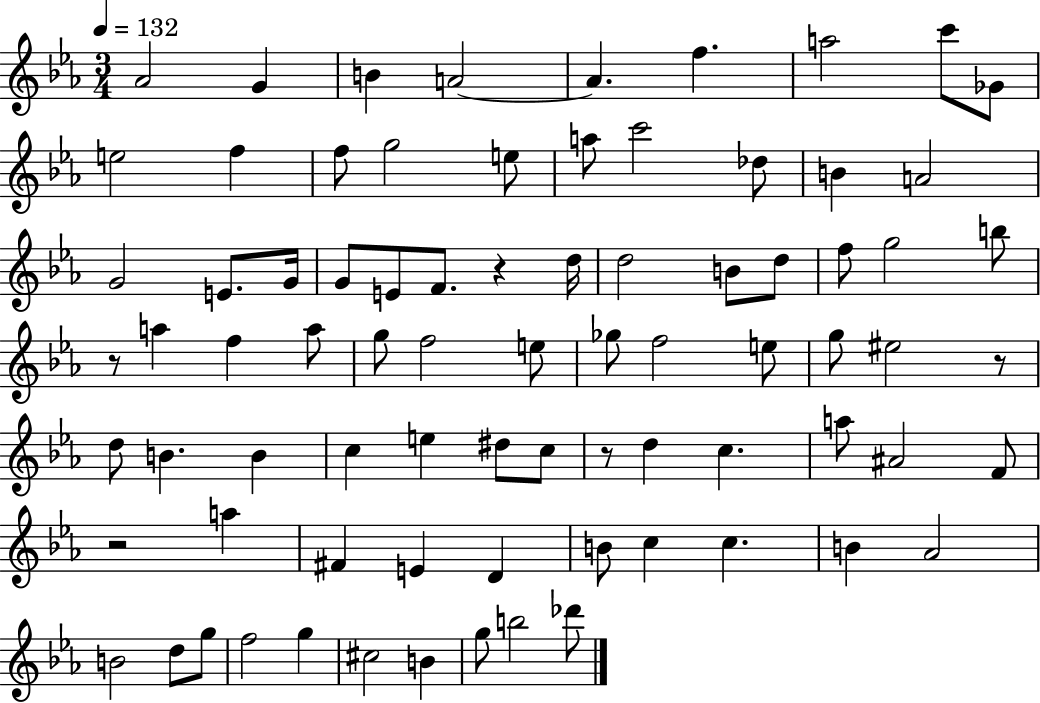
Ab4/h G4/q B4/q A4/h A4/q. F5/q. A5/h C6/e Gb4/e E5/h F5/q F5/e G5/h E5/e A5/e C6/h Db5/e B4/q A4/h G4/h E4/e. G4/s G4/e E4/e F4/e. R/q D5/s D5/h B4/e D5/e F5/e G5/h B5/e R/e A5/q F5/q A5/e G5/e F5/h E5/e Gb5/e F5/h E5/e G5/e E#5/h R/e D5/e B4/q. B4/q C5/q E5/q D#5/e C5/e R/e D5/q C5/q. A5/e A#4/h F4/e R/h A5/q F#4/q E4/q D4/q B4/e C5/q C5/q. B4/q Ab4/h B4/h D5/e G5/e F5/h G5/q C#5/h B4/q G5/e B5/h Db6/e